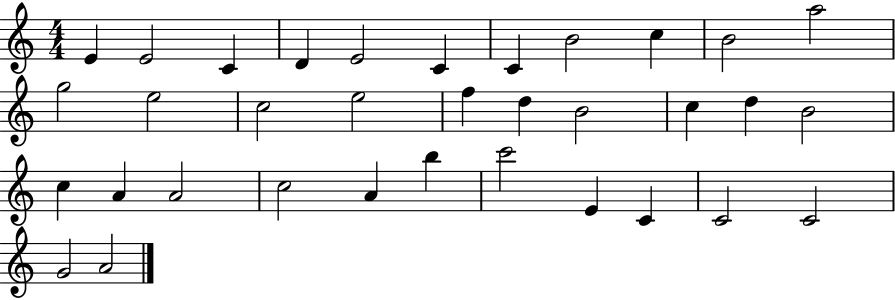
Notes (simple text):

E4/q E4/h C4/q D4/q E4/h C4/q C4/q B4/h C5/q B4/h A5/h G5/h E5/h C5/h E5/h F5/q D5/q B4/h C5/q D5/q B4/h C5/q A4/q A4/h C5/h A4/q B5/q C6/h E4/q C4/q C4/h C4/h G4/h A4/h